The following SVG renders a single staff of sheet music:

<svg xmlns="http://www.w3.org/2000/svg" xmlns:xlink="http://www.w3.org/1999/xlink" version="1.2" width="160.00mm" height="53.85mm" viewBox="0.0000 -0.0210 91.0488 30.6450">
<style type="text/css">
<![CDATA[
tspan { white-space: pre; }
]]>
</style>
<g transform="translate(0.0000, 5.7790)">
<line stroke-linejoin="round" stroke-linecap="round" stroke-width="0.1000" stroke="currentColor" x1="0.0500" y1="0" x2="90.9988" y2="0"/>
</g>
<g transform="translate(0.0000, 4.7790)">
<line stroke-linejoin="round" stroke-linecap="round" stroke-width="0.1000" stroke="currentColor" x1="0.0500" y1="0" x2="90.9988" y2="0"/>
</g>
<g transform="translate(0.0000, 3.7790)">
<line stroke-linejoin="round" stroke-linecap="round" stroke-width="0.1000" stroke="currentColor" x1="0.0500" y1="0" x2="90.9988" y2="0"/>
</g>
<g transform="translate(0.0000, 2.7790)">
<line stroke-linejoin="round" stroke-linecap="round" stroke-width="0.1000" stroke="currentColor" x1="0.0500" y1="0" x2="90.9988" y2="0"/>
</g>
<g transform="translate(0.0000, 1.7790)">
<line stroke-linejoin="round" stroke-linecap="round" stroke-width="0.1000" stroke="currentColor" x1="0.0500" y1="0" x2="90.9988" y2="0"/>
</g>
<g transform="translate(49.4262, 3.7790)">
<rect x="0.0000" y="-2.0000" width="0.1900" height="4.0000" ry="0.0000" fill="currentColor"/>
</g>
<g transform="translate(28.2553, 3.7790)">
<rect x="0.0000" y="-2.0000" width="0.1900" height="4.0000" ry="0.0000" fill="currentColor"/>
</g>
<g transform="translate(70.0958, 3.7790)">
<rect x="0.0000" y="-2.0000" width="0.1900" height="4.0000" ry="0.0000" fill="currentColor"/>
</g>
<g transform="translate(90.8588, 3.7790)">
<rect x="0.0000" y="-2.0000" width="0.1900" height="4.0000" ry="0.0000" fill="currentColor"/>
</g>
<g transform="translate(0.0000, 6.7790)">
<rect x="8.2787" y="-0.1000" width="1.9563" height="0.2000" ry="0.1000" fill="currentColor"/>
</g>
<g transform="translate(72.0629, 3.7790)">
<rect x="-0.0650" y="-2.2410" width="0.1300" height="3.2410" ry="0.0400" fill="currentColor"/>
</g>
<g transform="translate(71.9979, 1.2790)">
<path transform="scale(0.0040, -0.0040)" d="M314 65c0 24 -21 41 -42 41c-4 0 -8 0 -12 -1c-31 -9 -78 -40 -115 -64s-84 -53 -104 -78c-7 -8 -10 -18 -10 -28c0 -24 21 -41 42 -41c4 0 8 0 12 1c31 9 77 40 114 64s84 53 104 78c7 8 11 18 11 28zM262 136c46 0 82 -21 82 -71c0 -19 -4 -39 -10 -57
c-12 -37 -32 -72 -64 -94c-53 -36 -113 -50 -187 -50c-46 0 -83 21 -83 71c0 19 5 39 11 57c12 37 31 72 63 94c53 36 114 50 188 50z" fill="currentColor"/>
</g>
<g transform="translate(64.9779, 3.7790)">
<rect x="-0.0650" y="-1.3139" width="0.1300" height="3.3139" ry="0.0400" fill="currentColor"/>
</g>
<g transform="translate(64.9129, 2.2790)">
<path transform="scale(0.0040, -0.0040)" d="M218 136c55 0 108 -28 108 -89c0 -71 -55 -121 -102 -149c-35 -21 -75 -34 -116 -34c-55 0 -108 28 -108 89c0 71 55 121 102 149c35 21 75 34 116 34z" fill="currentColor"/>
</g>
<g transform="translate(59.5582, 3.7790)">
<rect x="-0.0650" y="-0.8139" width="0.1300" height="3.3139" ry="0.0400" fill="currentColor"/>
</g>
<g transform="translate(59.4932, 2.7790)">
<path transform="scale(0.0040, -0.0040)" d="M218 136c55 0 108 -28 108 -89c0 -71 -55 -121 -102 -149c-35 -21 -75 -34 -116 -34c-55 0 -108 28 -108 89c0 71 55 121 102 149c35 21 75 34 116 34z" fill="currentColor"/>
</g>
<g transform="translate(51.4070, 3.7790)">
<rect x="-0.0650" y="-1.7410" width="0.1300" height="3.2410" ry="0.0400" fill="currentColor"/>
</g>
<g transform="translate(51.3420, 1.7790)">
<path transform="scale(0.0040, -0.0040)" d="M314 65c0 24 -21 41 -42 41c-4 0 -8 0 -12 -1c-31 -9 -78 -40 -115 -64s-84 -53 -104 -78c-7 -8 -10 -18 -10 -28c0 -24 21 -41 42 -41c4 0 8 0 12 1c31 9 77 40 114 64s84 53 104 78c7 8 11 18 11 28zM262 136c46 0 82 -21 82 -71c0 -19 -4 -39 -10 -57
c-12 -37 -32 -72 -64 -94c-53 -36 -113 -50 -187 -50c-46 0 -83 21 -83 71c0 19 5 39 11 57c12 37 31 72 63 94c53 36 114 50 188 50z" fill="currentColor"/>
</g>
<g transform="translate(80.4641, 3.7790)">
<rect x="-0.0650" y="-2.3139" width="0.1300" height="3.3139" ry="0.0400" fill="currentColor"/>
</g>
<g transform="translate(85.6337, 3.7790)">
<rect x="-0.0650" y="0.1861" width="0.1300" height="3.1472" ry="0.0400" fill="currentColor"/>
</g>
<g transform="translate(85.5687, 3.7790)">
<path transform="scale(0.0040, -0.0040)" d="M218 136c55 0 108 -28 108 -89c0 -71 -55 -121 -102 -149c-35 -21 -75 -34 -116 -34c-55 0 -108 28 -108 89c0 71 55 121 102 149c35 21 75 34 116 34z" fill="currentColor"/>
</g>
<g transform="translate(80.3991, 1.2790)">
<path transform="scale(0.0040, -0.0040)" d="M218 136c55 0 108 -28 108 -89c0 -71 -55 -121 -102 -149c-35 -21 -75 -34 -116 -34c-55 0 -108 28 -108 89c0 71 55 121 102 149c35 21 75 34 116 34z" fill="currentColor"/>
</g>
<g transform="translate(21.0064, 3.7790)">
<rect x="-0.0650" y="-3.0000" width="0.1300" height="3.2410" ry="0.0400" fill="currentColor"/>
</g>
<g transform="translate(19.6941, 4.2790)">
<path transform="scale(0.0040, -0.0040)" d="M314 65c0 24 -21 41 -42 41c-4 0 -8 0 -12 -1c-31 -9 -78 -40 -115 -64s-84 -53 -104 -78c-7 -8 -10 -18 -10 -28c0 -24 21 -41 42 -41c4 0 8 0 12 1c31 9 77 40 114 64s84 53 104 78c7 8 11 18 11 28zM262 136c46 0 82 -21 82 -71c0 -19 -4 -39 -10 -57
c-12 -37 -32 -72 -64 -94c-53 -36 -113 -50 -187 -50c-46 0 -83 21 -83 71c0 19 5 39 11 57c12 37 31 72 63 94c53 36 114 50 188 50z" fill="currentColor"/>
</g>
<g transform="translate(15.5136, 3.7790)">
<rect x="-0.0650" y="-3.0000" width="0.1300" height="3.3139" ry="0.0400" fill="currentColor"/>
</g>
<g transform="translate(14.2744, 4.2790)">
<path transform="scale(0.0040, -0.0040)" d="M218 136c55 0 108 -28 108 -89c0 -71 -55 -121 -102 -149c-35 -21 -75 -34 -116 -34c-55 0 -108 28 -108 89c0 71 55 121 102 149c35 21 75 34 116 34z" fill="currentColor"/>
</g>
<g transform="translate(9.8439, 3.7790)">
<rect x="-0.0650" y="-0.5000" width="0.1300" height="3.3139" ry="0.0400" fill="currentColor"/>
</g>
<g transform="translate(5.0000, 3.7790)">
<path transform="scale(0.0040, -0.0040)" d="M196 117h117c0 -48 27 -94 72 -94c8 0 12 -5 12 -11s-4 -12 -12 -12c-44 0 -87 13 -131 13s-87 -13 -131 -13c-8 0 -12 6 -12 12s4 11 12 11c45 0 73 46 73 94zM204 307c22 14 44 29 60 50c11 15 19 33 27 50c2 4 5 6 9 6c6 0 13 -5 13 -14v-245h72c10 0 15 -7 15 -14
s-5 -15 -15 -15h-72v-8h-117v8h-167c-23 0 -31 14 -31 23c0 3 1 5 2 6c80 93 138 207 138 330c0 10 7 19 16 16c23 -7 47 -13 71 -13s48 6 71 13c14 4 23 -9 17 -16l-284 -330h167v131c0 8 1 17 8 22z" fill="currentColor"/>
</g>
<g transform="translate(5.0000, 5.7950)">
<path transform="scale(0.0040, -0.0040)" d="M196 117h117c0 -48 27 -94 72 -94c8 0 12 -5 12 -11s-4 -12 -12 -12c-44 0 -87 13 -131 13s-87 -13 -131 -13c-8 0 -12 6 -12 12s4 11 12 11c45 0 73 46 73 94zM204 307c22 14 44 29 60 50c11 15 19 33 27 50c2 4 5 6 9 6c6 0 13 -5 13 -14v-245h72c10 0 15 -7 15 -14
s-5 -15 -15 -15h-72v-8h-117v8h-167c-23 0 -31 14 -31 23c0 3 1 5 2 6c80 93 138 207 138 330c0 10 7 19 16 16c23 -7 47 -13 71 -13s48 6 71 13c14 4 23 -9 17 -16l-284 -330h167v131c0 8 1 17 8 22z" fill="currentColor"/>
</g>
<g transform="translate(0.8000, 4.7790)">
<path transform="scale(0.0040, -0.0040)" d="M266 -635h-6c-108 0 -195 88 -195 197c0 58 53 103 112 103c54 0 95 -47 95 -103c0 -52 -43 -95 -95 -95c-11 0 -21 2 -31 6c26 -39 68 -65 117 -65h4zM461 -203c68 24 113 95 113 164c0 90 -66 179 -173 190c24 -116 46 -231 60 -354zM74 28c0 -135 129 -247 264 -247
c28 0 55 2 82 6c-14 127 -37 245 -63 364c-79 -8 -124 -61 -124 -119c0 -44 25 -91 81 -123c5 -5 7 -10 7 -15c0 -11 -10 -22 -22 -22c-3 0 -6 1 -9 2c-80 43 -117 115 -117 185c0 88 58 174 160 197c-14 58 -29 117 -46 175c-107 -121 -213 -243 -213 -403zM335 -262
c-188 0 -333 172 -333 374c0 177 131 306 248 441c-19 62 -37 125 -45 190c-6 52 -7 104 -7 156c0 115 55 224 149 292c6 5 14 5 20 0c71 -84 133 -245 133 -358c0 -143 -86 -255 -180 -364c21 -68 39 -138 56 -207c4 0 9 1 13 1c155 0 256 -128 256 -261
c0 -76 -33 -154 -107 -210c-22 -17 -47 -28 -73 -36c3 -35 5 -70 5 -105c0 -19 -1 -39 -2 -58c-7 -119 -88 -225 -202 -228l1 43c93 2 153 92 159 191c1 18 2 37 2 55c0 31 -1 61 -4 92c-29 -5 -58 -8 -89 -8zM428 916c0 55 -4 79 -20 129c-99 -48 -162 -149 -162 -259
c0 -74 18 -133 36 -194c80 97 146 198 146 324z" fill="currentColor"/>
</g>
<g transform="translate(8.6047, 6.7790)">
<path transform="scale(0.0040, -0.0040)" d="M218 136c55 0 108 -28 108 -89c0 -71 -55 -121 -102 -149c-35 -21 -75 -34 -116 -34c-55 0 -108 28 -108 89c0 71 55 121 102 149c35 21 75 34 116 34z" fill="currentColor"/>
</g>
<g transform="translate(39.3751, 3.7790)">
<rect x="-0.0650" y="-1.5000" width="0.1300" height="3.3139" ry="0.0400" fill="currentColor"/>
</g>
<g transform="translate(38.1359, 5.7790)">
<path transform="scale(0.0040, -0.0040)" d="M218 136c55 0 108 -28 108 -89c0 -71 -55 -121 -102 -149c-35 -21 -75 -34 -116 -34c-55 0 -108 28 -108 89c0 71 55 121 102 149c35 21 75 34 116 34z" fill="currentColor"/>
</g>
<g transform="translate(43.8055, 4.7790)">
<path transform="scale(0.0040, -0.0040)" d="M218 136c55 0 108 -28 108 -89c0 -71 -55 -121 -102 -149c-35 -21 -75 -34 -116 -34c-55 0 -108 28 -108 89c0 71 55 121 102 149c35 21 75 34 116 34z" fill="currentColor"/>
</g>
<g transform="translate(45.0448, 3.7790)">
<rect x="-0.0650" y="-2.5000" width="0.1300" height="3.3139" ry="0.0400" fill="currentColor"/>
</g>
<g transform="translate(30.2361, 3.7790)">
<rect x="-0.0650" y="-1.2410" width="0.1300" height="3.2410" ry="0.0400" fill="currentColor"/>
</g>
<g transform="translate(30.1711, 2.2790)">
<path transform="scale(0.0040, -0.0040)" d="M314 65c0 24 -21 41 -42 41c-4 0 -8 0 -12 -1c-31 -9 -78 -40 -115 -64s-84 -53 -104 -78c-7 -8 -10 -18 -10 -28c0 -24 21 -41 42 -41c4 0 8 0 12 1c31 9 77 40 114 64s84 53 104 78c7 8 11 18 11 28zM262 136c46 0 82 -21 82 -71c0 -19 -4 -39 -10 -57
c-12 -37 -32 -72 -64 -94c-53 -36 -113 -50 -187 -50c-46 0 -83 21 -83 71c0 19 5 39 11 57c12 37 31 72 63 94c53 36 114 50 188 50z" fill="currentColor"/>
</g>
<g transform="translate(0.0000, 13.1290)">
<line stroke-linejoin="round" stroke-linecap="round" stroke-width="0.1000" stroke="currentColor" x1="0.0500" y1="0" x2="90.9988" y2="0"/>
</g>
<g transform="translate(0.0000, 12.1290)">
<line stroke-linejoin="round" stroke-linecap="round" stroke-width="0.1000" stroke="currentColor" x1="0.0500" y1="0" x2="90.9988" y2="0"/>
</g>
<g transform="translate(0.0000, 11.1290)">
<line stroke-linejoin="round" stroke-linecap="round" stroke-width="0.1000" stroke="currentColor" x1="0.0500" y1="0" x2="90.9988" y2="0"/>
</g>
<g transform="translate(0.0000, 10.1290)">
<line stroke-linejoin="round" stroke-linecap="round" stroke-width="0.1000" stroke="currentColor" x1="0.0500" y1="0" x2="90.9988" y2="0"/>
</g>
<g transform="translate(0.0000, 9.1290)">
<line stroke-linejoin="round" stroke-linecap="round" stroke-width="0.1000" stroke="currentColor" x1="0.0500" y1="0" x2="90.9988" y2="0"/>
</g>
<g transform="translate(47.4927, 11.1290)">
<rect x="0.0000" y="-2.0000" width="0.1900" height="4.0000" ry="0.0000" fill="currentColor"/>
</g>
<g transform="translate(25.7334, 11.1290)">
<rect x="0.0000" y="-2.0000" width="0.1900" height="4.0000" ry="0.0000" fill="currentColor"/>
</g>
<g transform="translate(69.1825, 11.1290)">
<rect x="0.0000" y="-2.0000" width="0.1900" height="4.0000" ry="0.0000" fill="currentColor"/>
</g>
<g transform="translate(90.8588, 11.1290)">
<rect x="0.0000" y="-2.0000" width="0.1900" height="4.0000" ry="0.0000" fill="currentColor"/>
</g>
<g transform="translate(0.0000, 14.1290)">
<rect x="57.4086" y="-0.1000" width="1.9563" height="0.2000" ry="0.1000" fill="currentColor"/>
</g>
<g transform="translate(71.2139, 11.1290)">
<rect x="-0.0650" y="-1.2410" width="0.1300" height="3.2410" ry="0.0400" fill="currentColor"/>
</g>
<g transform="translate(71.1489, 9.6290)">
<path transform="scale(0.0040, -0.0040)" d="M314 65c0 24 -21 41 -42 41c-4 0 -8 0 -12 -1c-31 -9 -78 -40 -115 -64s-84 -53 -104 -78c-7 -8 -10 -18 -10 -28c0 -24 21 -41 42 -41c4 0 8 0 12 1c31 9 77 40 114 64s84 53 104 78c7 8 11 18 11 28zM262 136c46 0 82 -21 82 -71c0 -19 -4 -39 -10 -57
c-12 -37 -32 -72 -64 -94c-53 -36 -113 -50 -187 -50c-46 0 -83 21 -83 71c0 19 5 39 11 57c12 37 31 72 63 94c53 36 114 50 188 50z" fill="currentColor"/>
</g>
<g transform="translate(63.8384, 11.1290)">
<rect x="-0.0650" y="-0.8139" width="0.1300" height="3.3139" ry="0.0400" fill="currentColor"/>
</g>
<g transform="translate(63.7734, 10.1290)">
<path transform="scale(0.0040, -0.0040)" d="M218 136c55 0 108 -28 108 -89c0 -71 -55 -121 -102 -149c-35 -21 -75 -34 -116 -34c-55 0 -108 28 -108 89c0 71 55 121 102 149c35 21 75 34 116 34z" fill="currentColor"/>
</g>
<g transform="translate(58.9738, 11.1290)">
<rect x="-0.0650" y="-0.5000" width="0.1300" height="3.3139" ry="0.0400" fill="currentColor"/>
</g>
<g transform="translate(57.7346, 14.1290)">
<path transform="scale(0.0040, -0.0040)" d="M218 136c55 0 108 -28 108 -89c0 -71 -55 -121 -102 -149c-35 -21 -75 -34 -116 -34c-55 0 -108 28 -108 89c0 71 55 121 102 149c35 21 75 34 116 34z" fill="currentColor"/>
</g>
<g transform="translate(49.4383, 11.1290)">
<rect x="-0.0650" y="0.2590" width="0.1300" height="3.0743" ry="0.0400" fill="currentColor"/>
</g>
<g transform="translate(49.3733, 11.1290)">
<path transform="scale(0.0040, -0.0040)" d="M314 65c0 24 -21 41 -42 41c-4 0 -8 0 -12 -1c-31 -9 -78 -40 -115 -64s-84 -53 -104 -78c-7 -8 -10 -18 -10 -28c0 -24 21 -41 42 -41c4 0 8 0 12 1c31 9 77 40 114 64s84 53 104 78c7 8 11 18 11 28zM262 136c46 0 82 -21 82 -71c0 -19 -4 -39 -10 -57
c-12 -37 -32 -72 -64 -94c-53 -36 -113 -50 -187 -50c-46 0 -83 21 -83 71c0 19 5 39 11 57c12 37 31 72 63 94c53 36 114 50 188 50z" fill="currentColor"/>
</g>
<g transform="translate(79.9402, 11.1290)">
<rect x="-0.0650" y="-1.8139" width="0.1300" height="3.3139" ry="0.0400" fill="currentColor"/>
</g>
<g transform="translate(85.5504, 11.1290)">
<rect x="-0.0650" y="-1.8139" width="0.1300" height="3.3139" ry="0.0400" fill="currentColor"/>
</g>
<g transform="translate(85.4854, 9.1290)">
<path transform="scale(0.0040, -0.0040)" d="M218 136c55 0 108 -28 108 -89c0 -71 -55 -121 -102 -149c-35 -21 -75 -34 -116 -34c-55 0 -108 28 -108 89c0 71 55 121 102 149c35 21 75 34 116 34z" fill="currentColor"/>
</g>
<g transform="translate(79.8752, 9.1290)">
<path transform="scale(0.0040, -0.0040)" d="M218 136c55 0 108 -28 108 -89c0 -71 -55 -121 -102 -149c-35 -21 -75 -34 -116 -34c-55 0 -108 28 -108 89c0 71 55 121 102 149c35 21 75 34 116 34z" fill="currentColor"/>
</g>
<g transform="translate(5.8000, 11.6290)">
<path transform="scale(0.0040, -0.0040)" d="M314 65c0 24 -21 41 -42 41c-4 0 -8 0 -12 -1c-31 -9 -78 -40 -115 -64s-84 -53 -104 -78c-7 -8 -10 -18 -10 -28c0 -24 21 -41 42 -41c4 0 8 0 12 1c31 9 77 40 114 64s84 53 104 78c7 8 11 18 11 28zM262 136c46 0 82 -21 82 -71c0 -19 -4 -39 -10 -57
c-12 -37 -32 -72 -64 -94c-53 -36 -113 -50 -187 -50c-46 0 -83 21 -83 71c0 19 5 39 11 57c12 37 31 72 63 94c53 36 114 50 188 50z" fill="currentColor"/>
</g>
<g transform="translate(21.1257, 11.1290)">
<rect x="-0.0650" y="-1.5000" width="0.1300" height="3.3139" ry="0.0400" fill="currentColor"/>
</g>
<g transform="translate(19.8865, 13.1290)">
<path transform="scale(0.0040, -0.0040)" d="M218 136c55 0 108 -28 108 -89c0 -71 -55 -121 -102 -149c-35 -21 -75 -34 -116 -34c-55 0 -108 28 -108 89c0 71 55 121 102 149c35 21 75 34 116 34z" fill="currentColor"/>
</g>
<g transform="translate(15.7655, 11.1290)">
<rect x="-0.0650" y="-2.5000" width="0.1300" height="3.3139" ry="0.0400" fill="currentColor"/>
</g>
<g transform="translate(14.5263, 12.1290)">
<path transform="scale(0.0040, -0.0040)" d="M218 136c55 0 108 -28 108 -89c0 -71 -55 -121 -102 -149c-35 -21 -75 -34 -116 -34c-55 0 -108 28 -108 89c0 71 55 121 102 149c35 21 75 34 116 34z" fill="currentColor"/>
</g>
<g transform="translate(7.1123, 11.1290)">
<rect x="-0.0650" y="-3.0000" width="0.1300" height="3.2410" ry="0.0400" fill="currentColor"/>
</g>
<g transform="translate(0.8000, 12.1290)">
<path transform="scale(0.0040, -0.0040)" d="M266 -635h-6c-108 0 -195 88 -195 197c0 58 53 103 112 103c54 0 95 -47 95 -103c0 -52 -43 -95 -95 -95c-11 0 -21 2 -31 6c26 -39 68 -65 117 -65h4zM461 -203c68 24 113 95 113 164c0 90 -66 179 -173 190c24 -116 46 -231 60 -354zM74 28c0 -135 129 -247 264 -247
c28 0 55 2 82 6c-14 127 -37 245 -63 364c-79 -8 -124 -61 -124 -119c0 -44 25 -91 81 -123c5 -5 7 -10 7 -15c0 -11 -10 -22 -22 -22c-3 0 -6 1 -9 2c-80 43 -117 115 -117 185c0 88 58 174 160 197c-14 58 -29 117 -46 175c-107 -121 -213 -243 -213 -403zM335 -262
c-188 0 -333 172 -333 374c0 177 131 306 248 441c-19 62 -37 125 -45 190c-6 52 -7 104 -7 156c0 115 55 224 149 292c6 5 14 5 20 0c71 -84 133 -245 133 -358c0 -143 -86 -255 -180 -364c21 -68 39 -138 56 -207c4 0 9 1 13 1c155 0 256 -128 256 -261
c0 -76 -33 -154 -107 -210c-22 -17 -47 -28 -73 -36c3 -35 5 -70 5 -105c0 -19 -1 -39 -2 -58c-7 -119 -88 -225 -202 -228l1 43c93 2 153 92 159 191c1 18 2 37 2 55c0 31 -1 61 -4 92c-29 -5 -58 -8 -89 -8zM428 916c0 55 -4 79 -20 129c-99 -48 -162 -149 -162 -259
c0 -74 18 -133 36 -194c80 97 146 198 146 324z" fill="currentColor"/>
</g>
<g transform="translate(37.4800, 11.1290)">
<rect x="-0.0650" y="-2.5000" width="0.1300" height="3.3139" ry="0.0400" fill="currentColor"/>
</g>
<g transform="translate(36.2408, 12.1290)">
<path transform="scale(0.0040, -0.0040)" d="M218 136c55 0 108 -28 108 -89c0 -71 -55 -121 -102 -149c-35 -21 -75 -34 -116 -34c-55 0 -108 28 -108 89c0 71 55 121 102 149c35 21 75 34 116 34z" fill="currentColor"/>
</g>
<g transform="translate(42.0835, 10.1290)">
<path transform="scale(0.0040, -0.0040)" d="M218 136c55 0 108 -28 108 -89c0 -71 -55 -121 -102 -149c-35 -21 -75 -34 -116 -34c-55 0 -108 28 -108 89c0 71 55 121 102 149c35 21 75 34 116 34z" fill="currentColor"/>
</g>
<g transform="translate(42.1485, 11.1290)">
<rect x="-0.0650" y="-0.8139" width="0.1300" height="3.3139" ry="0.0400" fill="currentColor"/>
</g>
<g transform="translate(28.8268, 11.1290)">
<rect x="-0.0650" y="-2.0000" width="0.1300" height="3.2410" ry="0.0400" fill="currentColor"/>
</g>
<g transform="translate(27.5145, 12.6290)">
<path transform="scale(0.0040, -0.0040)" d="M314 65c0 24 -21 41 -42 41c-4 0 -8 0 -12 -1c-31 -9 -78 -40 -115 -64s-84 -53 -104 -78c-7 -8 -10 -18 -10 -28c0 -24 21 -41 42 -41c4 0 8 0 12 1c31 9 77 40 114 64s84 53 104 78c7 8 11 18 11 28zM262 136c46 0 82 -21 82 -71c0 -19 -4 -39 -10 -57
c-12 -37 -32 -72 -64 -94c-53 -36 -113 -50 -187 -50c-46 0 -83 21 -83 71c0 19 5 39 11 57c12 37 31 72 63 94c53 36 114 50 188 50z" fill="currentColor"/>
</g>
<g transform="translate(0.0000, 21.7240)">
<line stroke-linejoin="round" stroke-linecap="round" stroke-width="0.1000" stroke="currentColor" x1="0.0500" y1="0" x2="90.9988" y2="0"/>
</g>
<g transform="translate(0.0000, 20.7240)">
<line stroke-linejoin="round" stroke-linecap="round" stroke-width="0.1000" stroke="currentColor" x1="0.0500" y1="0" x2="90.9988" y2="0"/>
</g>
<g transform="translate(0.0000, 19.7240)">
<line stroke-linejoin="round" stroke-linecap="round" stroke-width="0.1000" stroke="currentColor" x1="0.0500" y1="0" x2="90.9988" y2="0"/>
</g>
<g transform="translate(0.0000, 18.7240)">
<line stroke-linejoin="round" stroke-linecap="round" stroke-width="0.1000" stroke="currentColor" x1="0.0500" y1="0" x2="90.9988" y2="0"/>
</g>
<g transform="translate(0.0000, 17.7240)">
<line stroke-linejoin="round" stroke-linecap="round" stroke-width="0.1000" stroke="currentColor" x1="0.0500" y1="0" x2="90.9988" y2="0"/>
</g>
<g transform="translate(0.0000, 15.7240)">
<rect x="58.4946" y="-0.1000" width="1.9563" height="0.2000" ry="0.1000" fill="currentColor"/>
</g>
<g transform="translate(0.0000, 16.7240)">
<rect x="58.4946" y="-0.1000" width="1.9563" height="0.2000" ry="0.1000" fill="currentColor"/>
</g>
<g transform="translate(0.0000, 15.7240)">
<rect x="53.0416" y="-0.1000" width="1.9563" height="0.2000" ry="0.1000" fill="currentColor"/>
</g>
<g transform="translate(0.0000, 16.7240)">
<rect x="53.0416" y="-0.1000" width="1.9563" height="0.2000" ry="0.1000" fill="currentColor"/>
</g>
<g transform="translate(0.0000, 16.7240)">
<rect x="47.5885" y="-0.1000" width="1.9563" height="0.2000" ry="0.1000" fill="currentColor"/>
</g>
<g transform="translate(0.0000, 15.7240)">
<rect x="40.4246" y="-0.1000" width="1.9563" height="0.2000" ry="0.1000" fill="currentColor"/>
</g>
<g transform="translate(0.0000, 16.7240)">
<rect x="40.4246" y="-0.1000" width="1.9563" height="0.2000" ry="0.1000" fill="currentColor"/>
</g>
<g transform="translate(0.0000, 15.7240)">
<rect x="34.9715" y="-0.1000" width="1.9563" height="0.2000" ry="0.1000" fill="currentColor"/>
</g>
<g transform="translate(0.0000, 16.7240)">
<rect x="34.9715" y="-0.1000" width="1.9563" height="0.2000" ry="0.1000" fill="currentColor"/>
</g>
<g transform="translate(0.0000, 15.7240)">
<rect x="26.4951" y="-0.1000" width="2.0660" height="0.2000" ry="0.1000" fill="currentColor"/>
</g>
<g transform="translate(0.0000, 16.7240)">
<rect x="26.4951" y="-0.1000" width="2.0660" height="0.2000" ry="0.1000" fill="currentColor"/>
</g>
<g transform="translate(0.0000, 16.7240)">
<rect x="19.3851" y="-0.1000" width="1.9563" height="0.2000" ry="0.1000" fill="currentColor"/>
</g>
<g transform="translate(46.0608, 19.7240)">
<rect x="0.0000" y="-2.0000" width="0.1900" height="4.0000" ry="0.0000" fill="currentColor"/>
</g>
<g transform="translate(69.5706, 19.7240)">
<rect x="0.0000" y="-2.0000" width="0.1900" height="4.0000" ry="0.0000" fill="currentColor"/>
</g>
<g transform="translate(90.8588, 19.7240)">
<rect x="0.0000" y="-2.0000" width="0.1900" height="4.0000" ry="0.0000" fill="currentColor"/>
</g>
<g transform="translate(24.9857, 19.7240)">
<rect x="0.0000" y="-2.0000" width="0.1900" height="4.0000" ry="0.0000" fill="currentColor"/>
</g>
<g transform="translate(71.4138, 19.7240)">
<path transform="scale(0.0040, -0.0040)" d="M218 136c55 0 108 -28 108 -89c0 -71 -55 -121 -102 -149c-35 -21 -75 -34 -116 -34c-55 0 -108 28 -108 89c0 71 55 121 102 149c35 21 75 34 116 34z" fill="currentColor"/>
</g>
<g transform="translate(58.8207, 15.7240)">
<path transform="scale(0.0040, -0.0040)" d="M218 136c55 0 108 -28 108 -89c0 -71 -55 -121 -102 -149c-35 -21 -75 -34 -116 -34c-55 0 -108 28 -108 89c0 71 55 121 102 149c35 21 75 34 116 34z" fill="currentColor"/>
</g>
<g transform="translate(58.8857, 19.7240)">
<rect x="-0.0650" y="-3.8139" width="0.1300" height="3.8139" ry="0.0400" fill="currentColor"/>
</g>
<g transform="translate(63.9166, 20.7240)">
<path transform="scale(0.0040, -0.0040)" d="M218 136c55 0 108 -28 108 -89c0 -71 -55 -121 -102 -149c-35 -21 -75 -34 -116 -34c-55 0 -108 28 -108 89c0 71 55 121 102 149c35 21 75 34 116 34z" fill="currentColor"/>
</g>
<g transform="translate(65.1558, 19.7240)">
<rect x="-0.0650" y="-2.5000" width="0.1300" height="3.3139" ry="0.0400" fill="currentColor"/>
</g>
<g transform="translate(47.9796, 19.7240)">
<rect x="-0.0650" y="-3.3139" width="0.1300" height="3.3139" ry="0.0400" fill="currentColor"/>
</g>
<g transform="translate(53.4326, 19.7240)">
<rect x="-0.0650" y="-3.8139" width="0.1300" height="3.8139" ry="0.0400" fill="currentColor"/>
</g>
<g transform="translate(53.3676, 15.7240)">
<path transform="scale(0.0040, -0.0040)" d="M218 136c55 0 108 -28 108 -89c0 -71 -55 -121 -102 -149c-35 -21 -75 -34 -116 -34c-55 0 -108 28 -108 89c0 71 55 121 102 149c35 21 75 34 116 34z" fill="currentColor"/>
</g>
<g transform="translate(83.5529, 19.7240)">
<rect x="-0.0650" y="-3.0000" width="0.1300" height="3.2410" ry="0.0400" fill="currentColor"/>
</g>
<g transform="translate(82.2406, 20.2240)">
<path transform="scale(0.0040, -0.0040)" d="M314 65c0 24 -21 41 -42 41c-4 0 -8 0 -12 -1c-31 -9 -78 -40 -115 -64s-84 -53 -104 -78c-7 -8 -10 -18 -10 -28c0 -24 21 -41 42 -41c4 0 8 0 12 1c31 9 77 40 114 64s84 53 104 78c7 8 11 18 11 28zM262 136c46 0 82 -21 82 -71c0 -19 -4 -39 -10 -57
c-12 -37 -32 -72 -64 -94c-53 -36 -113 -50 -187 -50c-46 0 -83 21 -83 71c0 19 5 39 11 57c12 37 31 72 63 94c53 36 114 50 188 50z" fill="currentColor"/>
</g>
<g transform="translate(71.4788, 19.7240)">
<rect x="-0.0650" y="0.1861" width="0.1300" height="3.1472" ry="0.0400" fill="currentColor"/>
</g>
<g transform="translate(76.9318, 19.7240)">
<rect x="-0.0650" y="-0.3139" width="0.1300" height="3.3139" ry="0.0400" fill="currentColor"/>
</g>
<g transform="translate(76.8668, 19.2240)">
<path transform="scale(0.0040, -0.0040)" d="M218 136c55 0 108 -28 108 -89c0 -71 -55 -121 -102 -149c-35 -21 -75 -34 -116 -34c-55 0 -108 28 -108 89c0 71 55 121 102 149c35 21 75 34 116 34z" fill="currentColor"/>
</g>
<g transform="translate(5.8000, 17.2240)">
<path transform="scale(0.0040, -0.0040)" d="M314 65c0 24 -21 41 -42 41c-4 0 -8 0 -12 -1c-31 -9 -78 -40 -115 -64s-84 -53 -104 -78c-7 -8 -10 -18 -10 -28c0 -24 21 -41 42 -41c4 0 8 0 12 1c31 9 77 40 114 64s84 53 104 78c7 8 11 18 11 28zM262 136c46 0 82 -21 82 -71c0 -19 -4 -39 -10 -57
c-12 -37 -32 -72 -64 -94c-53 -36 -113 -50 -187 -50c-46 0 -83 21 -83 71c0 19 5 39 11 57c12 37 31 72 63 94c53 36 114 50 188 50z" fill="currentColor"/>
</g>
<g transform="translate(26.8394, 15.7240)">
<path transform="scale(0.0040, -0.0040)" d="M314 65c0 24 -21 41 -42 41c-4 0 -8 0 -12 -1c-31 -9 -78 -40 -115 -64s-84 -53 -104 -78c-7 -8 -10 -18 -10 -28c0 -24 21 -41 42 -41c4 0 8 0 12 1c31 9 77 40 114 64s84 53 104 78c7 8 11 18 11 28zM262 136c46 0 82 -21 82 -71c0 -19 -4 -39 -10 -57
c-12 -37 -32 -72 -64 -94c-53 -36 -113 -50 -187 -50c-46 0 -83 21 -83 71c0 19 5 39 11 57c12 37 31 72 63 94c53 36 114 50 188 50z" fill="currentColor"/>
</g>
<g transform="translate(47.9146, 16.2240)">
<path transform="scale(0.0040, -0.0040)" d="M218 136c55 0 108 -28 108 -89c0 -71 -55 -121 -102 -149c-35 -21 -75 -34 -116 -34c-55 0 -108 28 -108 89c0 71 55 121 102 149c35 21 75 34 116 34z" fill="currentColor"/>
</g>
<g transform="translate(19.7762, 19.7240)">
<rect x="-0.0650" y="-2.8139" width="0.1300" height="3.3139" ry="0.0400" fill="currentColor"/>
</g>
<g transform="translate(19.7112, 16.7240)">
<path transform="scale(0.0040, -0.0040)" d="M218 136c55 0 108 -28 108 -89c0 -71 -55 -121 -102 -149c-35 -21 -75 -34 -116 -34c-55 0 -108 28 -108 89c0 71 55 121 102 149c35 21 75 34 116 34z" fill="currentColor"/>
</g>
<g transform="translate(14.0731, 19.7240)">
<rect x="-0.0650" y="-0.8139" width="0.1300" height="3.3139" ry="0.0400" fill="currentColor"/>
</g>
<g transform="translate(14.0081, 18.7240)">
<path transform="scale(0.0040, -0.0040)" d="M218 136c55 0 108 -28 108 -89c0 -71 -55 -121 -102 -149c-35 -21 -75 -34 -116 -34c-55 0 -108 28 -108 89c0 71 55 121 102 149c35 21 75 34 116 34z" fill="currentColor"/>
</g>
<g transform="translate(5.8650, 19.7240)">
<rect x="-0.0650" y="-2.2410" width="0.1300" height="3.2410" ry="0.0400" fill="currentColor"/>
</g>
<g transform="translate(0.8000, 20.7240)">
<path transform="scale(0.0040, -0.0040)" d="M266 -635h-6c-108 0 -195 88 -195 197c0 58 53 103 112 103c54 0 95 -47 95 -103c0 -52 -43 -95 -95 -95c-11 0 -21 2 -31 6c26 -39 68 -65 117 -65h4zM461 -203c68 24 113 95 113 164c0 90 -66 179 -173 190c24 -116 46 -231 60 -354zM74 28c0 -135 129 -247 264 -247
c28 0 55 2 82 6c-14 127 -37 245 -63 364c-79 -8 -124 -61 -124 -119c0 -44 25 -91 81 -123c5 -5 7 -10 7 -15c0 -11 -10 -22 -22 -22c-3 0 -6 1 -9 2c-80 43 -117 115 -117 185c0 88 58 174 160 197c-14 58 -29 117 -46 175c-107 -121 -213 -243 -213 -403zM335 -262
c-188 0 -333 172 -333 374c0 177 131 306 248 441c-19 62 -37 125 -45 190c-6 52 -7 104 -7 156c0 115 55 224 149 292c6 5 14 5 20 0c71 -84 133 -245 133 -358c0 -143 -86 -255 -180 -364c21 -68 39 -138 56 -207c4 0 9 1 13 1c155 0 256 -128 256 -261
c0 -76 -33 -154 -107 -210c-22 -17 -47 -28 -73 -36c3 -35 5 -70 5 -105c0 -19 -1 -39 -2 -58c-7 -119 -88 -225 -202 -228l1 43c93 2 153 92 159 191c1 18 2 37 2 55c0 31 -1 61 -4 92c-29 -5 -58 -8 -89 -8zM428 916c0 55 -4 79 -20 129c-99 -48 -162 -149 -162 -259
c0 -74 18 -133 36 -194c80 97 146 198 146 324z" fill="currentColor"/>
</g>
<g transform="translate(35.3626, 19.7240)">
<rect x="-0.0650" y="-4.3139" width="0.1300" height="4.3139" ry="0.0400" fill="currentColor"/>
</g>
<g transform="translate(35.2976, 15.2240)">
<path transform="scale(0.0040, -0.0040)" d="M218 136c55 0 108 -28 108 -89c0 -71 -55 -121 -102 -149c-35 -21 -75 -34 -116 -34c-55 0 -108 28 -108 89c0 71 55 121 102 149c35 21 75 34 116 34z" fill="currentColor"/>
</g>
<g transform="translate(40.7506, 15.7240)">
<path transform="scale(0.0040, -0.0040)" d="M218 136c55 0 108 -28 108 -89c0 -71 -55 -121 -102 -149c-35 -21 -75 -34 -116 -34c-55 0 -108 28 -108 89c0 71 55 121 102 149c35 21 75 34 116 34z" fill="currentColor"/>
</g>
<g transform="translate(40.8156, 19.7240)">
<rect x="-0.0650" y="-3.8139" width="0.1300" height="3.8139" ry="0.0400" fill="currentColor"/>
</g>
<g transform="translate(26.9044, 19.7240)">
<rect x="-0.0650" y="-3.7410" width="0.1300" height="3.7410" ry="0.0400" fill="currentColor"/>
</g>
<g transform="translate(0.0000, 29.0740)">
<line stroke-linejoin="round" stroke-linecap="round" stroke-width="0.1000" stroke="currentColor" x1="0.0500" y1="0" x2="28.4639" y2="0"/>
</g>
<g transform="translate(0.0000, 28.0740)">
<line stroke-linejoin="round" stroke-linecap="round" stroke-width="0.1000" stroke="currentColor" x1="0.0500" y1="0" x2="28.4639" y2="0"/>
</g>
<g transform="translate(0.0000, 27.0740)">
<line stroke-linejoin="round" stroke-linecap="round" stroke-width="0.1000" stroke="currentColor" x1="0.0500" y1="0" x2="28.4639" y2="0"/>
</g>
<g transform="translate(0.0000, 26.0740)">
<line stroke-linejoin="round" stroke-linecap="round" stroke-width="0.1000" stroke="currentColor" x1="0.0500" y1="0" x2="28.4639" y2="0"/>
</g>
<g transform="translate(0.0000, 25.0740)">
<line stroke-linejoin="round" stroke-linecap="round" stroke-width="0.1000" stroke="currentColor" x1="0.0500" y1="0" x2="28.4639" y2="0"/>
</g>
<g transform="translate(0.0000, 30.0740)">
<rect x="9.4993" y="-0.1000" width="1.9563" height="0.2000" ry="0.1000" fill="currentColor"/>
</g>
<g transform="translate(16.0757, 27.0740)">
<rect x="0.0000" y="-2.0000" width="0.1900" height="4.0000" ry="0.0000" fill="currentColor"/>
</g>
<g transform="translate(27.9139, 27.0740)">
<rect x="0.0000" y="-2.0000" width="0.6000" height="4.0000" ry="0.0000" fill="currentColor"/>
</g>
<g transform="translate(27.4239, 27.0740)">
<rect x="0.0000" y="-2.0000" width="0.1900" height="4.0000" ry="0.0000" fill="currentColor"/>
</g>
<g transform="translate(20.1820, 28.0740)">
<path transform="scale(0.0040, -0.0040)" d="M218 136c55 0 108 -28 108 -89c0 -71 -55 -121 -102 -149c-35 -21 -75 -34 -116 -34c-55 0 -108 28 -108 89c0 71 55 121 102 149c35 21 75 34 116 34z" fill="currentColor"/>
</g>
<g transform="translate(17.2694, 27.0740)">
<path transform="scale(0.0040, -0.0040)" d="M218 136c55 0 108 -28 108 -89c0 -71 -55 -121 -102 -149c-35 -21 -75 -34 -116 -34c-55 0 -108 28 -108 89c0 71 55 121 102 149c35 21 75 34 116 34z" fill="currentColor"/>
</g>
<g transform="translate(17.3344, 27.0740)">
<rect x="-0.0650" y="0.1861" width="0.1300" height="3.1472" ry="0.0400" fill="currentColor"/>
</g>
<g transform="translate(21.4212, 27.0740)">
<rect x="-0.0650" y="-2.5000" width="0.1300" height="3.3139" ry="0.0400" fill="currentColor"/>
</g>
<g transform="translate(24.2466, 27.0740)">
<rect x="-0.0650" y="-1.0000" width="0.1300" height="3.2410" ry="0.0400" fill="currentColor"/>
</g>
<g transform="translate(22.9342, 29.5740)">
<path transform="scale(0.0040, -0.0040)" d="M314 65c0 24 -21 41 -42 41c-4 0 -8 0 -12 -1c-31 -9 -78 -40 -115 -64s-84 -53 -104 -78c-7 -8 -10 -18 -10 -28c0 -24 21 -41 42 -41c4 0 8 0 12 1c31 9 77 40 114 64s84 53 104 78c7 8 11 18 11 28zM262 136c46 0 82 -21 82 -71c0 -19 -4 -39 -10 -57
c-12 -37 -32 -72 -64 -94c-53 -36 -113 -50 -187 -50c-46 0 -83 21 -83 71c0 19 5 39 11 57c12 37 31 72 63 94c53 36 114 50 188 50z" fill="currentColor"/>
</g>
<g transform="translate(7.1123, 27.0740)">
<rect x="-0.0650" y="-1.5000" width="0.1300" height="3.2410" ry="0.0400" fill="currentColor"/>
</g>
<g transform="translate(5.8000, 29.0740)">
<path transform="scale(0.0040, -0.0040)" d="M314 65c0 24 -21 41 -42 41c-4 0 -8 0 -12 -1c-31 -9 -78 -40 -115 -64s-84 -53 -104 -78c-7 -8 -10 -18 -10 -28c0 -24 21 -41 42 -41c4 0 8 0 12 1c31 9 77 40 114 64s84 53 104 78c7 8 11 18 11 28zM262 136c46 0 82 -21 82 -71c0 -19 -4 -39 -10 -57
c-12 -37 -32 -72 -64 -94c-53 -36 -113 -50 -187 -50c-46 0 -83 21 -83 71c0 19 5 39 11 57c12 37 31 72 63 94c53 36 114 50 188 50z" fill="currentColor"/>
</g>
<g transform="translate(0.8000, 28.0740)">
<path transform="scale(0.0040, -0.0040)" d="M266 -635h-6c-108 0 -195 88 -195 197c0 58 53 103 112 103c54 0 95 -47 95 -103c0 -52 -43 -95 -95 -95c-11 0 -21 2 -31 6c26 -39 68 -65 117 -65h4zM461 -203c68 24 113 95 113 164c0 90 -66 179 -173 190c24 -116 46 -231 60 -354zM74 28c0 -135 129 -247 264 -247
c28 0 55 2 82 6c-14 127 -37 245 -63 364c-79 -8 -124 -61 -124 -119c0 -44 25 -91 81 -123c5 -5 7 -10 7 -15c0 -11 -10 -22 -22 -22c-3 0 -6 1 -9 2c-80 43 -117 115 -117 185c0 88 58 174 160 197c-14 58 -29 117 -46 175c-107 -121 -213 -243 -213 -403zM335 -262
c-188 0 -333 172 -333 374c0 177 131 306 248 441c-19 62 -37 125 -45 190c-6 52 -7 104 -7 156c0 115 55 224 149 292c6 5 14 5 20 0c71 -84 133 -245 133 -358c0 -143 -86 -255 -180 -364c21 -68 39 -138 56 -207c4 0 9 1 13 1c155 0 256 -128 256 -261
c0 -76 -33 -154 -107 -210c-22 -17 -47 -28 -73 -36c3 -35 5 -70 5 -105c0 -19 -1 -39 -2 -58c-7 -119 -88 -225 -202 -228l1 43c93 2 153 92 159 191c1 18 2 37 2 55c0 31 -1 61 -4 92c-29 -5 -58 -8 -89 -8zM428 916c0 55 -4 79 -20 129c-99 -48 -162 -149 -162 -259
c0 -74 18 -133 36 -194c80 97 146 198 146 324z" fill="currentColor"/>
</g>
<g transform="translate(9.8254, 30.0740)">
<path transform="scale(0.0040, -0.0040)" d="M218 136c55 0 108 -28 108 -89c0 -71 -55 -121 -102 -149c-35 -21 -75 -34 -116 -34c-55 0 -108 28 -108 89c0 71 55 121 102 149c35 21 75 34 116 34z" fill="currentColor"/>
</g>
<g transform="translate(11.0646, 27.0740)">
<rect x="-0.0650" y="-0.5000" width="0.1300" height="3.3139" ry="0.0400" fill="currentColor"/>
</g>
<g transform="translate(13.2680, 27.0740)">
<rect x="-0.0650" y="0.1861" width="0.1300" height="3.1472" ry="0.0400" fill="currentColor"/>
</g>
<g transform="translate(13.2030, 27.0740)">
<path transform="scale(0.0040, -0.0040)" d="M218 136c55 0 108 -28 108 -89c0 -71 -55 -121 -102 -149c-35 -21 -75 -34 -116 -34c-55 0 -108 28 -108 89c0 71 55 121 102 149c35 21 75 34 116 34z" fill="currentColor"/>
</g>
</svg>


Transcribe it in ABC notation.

X:1
T:
M:4/4
L:1/8
K:C
C2 A2 A4 | e4 E2 G2 | f4 d2 e2 | g4 g2 B2 |
A4 G2 E2 | F4 G2 d2 | B4 C2 d2 | e4 f2 f2 |
g4 d2 a2 | c'4 d'2 c'2 | b2 c'2 c'2 G2 | B2 c2 A4 |
E4 C2 B2 | B2 G2 D4 |]